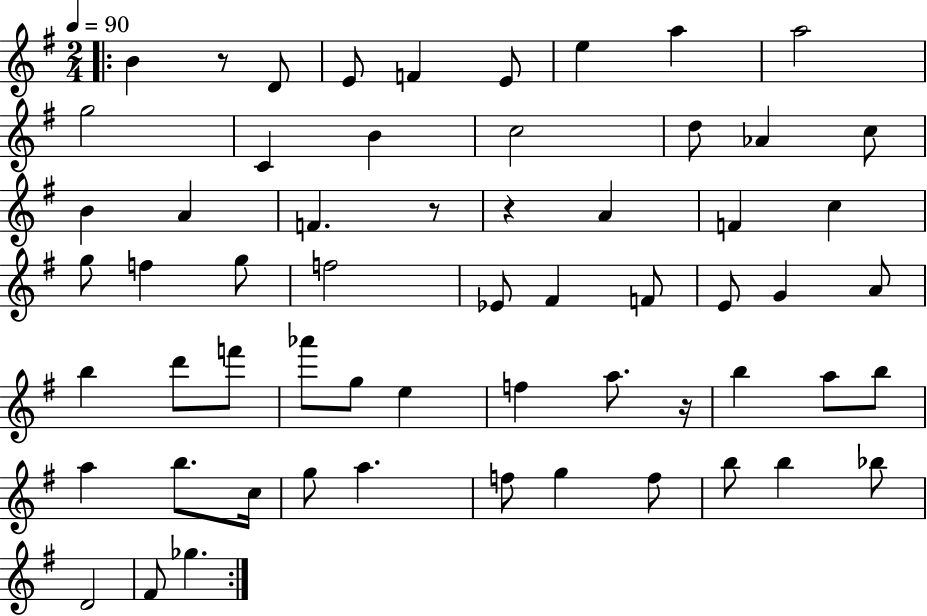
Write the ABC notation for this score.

X:1
T:
M:2/4
L:1/8
Q:1/4=90
K:G
|: B2 z D | E =F2 E | e2 a2 | a4 |
g4 | C2 B2 | c4 | d _A2 c |
B2 A2 | =F3 z | z2 A2 | =F2 c2 |
g =f2 g | =f4 | _E F2 =F | E G2 A |
b2 d' =f' | _a' g e2 | =f2 a3/2 z/2 | b2 a b |
a2 b3/2 c/2 | g a3 | =f g2 =f | b b2 _b |
D4 | F _g3 :|